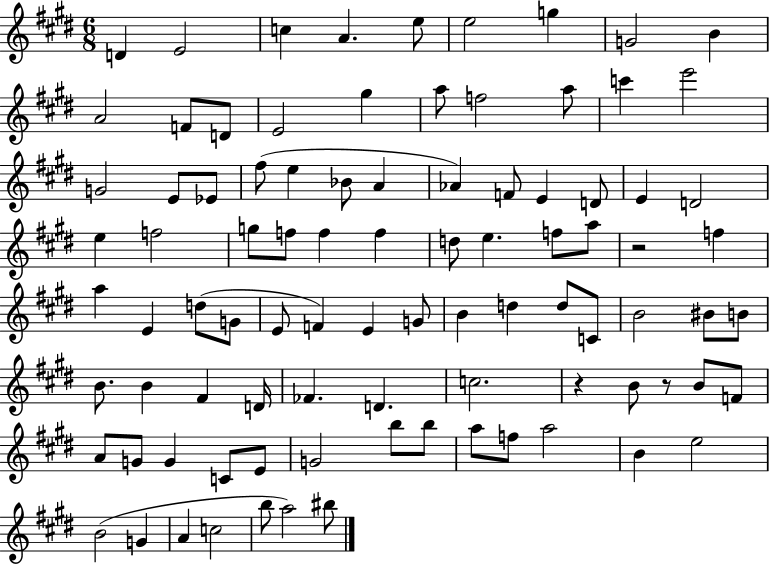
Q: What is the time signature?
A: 6/8